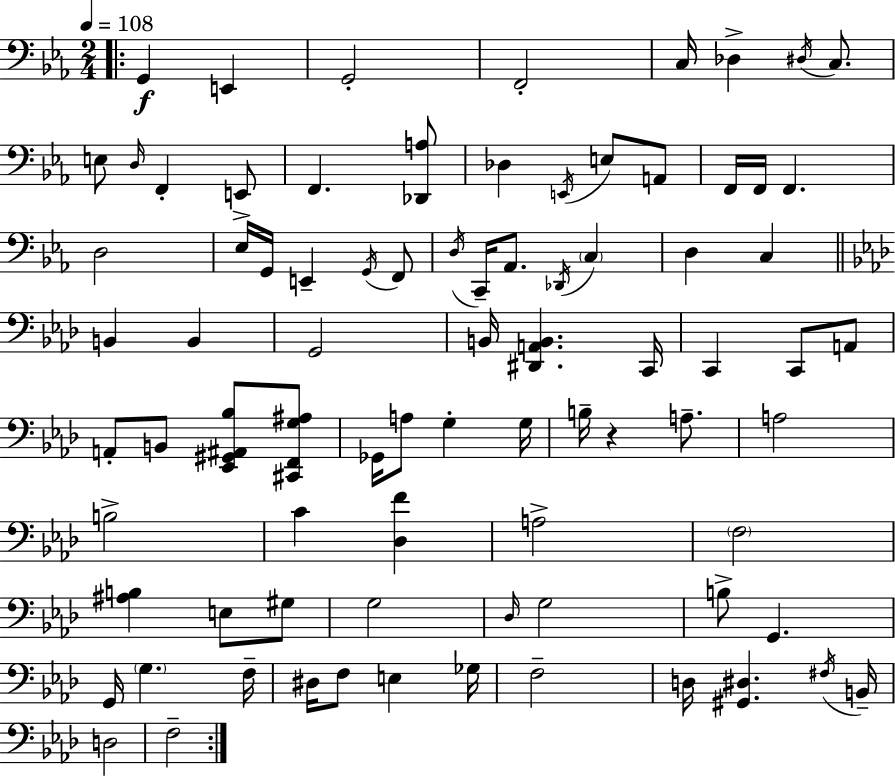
X:1
T:
M:2/4
L:1/8
Q:1/4=108
K:Eb clef=bass
|: !f!G,,2 =E,,2 | .G,,4 | .F,,4 | C,/2 !accent!_D,2 {/^D,/2} C,3/2 |
=E, {D,/2} .F,,2 !accent!=E,, | F,,3 [_D,,=A,] | _D,2 {/=E,,/2} =E, =A,, | F,,/2 F,,/2 F,,3 |
D,4 | E,/2 G,,/2 !tenuto!=E,,2 {/G,,/2} F,, | {/D,/2} !tenuto!C,,/2 A,,3/2 {/_D,,/2} C,2 | D,2 C,2 ||
K:Fm clef=bass
=B,,2 =B,,2 | G,,4 | =B,,/2 [^D,,=A,,=B,,]3 C,,/2 | C,,2 C,, =A,, |
.=A,, =B,, [E,,^G,,^A,,_B,] [^C,,F,,=G,^A,] | _G,,/2 =A, .=G,2 =G,/2 | !tenuto!=B,/2 z2 !tenuto!=A,3/2 | =A,4 |
!accent!=B,4 | C2 [D,F]2 | !accent!=A,4 | F,4 |
[^A,=B,]2 =E, ^G, | G,4 | {D,/2} G,4 | !accent!=B, G,,3 |
G,,/2 G,3 !tenuto!F,/2 | ^D,/2 F, =E,2 _G,/2 | !tenuto!F,4 | =D,/2 [^G,,^D,]3 {/^F,/2} !tenuto!=B,,/2 |
=D,4 | !tenuto!F,4 :|